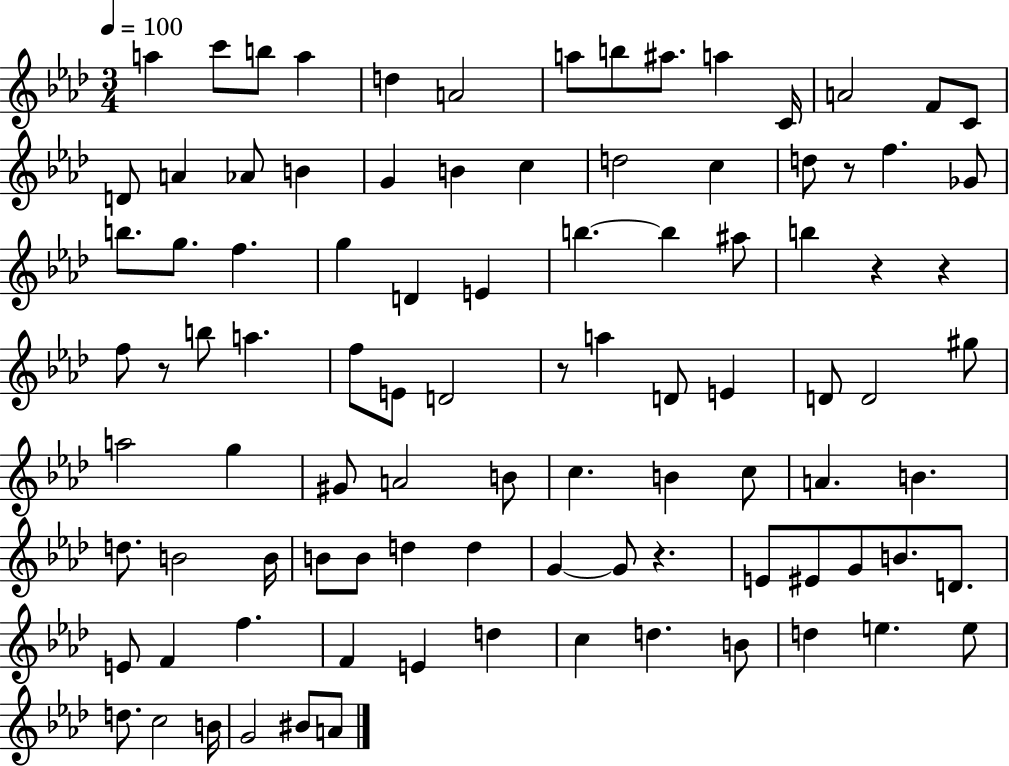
X:1
T:
M:3/4
L:1/8
Q:1/4=100
K:Ab
=a2 c' =b =a2 | =d2 =A4 | =a =b ^a3/2 =a2 C/2 | =A4 F C |
=D =A2 _A =B2 | G2 =B2 c2 | =d4 c2 | =d z f3 _G |
=b3/2 g3/2 f3 | g2 =D2 =E2 | =b3- =b2 ^a | =b2 z2 z2 |
f z =b =a3 | f =E =D4 | z =a2 =D =E2 | =D =D4 ^g |
=a4 g2 | ^G =A4 =B | c3 =B2 c | =A3 =B3 |
=d3/2 =B4 =B/2 | =B =B =d2 =d2 | G2- G z3 | =E ^E G =B3/2 =D3/2 |
=E F2 f3 | F2 =E2 =d2 | c2 =d3 =B | =d2 =e3 =e |
=d3/2 c4 =B/2 | G4 ^B =A |]